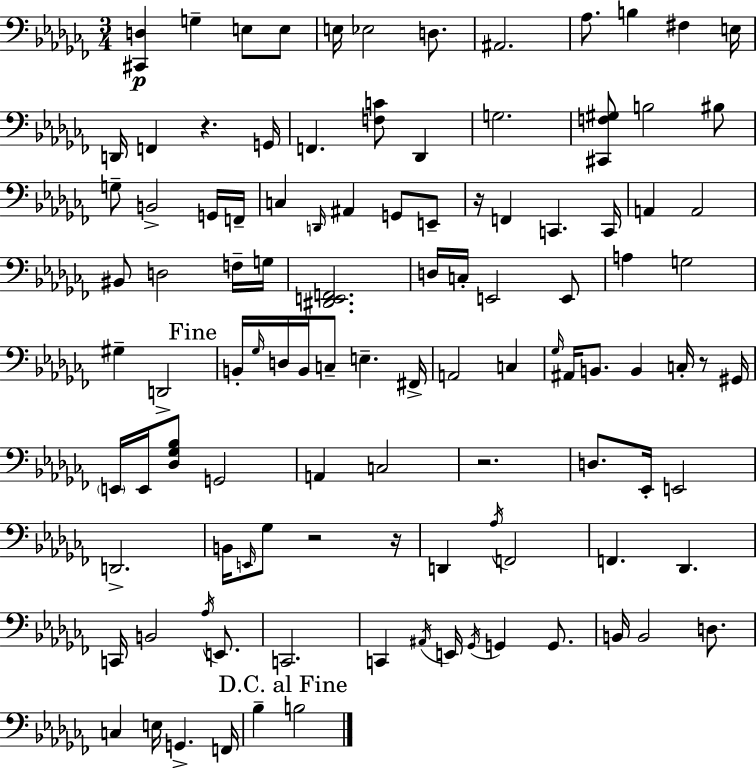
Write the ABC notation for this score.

X:1
T:
M:3/4
L:1/8
K:Abm clef=bass
!p![^C,,=D,]2 !tenuto!=G,2 =E, =E, | =E,/2 _E,4 =D,3/2 | ^A,,6 | A,3/2 =B,2 ^F,2 =E,/2 |
=D,,/2 =F,,2 z3 =G,,/2 | =F,,3 [=F,=C] D,,2 | =G,6 | [^C,,=F,^G,] =B,4 ^B, |
!tenuto!=G, !accent!=B,,4 =G,,/2 !tenuto!=F,,/2 | =C,2 {=D,,/2} ^A,,2 =G,, !tenuto!=E,, | z/2 =F,,2 =C,,3 =C,,/2 | =A,,2 =A,,4 |
^B,, =D,4 !tenuto!=F,/2 =G,/2 | [^D,,=E,,=F,,]6 | =D,/2 .=C,/2 =E,,4 =E,, | =A,2 =G,4 |
!tenuto!^G,2 !accent!=D,,4 "^Fine"| .=B,,/2 {G,/2} =D,/2 =B,,/2 !tenuto!=C, !tenuto!=E,3 !accent!^F,,/2 | =A,,4 =C,2 | {G,/2} ^A,,/2 =B,,3/2 =B,,2 .=C,/2 z ^G,,/2 |
=E,,/2 =E,,/2 [D,G,B,] =G,,4 | =A,,2 =C,4 | z6 | =D,3/2 .E,,/2 =E,,4 |
!accent!=D,,6 | =B,,/2 {=E,,/2} G, z4 z/2 | =D,,2 {/A,/2} =F,,4 | =F,,3 D,,3 |
=C,,/2 =B,,4 {/A,/2} =E,,3/2 | =C,,6 | =C,,2 {/^A,,/2} =E,,/2 {/G,,/2} =G,,2 =G,,3/2 | =B,,/2 =B,,4 =D,3/2 |
=C,2 =E,/2 !accent!=G,,3 =F,,/2 | !tenuto!B,2 =B,4 "^D.C. al Fine"|]